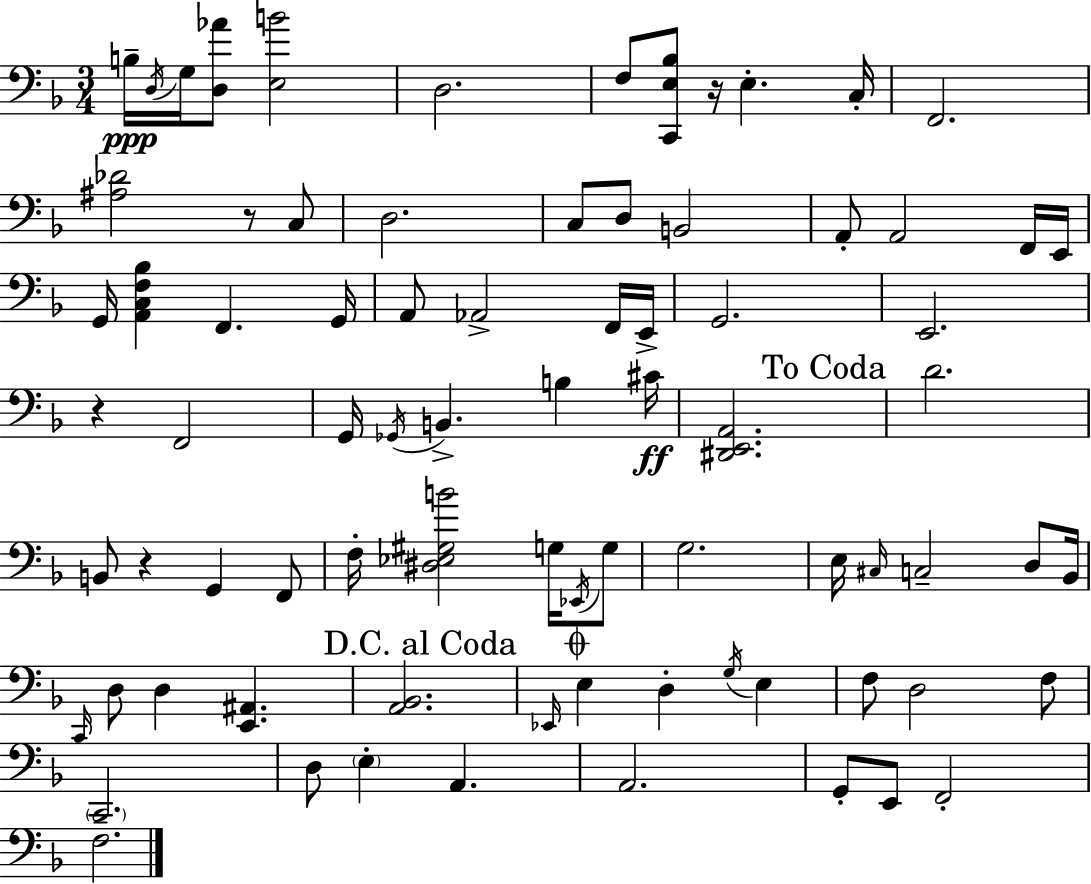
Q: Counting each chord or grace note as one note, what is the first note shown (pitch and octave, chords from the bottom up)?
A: B3